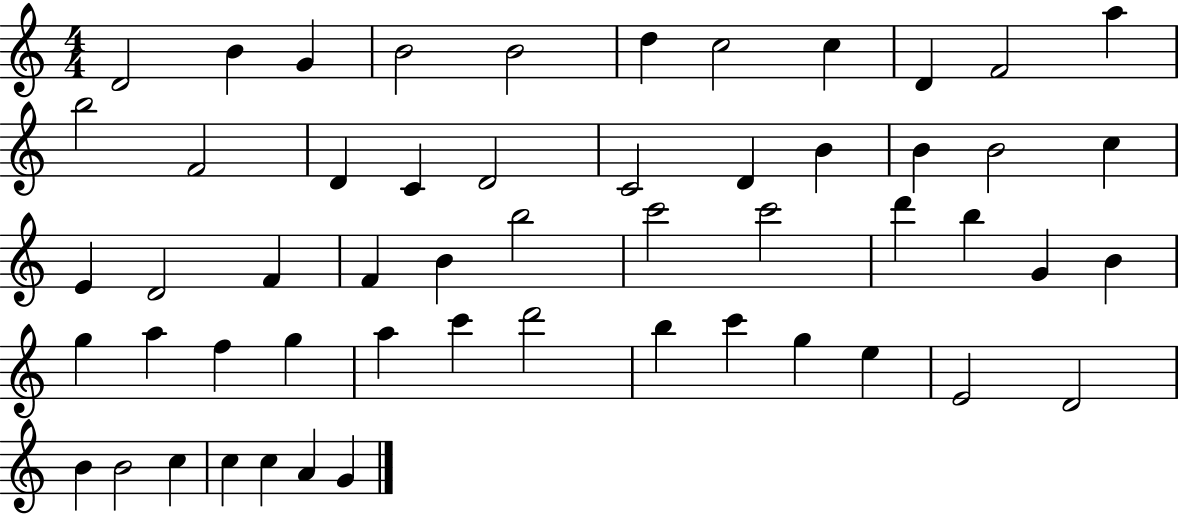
{
  \clef treble
  \numericTimeSignature
  \time 4/4
  \key c \major
  d'2 b'4 g'4 | b'2 b'2 | d''4 c''2 c''4 | d'4 f'2 a''4 | \break b''2 f'2 | d'4 c'4 d'2 | c'2 d'4 b'4 | b'4 b'2 c''4 | \break e'4 d'2 f'4 | f'4 b'4 b''2 | c'''2 c'''2 | d'''4 b''4 g'4 b'4 | \break g''4 a''4 f''4 g''4 | a''4 c'''4 d'''2 | b''4 c'''4 g''4 e''4 | e'2 d'2 | \break b'4 b'2 c''4 | c''4 c''4 a'4 g'4 | \bar "|."
}